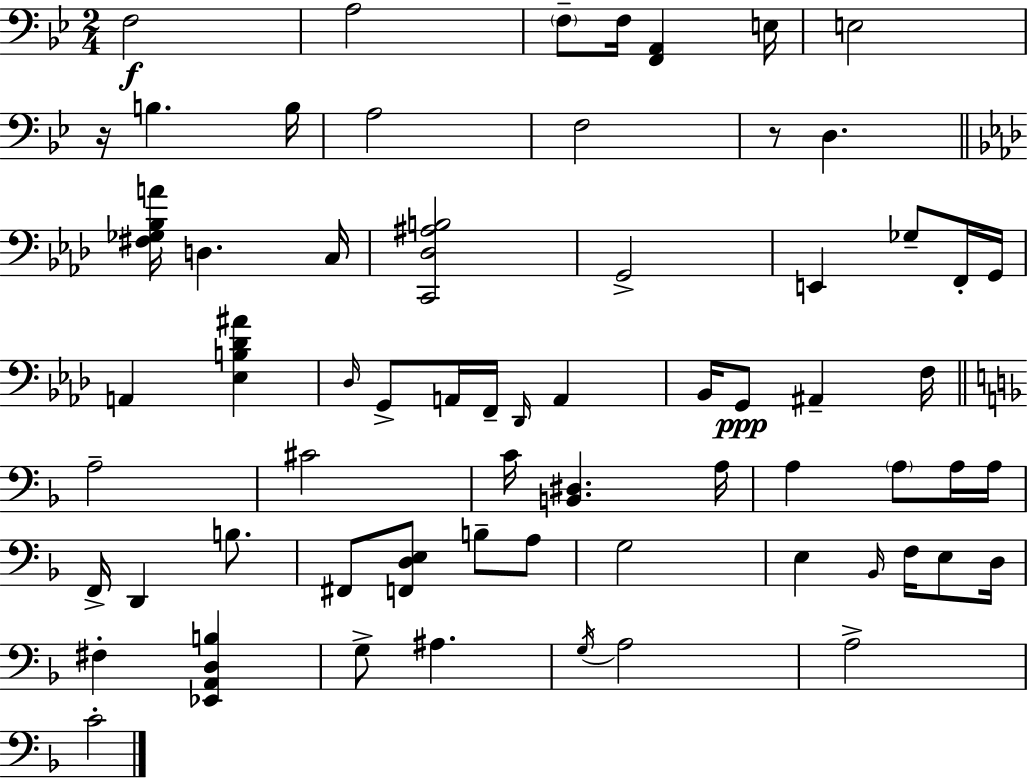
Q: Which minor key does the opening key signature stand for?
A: G minor